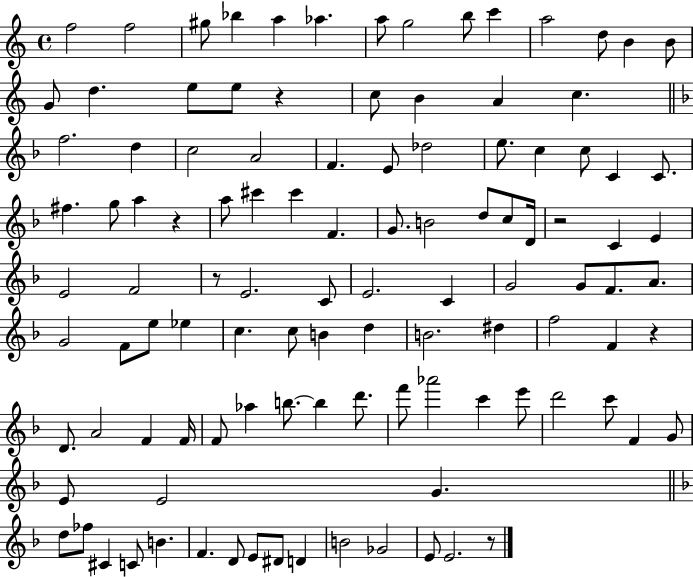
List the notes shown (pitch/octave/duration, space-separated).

F5/h F5/h G#5/e Bb5/q A5/q Ab5/q. A5/e G5/h B5/e C6/q A5/h D5/e B4/q B4/e G4/e D5/q. E5/e E5/e R/q C5/e B4/q A4/q C5/q. F5/h. D5/q C5/h A4/h F4/q. E4/e Db5/h E5/e. C5/q C5/e C4/q C4/e. F#5/q. G5/e A5/q R/q A5/e C#6/q C#6/q F4/q. G4/e. B4/h D5/e C5/e D4/s R/h C4/q E4/q E4/h F4/h R/e E4/h. C4/e E4/h. C4/q G4/h G4/e F4/e. A4/e. G4/h F4/e E5/e Eb5/q C5/q. C5/e B4/q D5/q B4/h. D#5/q F5/h F4/q R/q D4/e. A4/h F4/q F4/s F4/e Ab5/q B5/e. B5/q D6/e. F6/e Ab6/h C6/q E6/e D6/h C6/e F4/q G4/e E4/e E4/h G4/q. D5/e Fb5/e C#4/q C4/e B4/q. F4/q. D4/e E4/e D#4/e D4/q B4/h Gb4/h E4/e E4/h. R/e